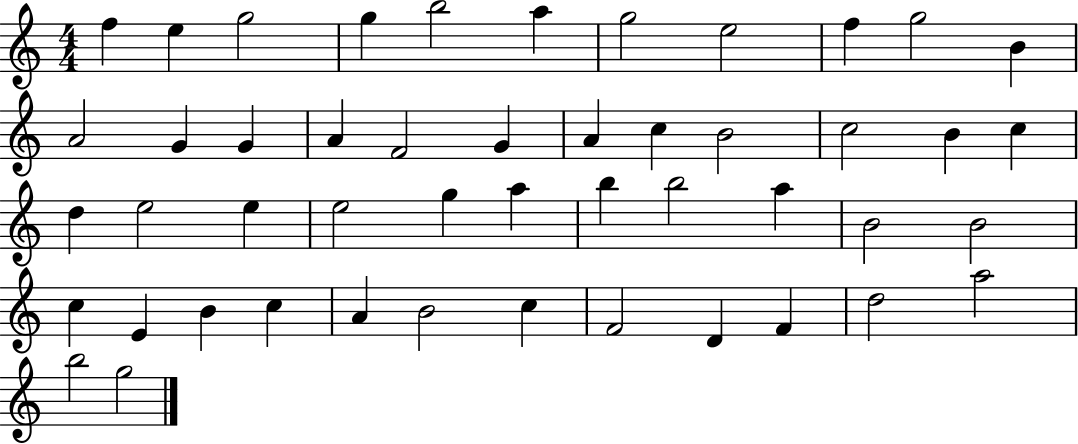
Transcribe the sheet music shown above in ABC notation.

X:1
T:
M:4/4
L:1/8
K:C
f2 e2 g4 | g2 b4 a2 | g4 e4 | f2 g4 B2 |
A4 G2 G2 | A2 F4 G2 | A2 c2 B4 | c4 B2 c2 |
d2 e4 e2 | e4 g2 a2 | b2 b4 a2 | B4 B4 |
c2 E2 B2 c2 | A2 B4 c2 | F4 D2 F2 | d4 a4 |
b4 g4 |]